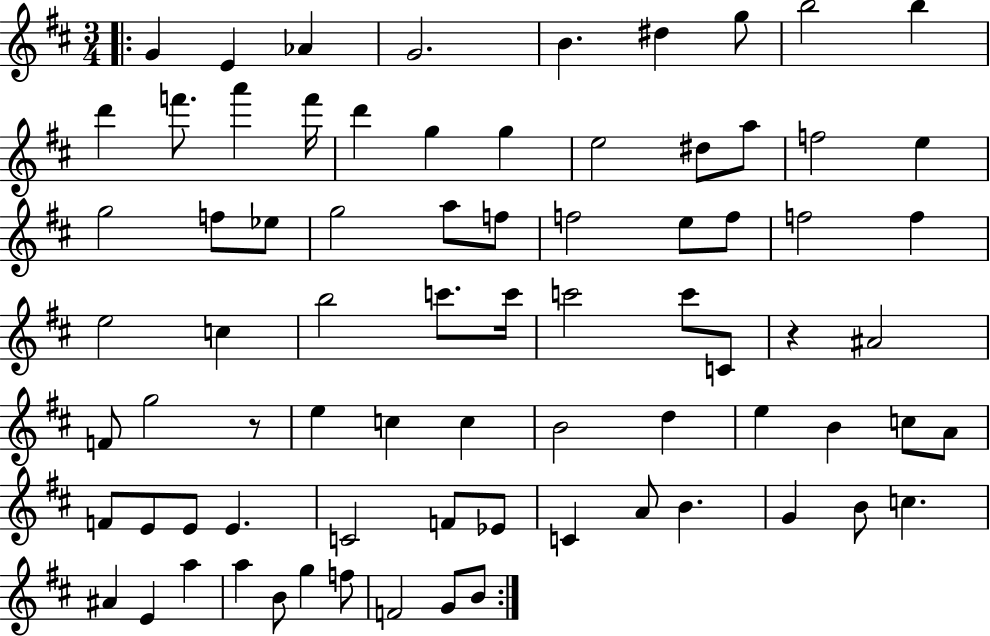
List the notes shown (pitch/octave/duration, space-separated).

G4/q E4/q Ab4/q G4/h. B4/q. D#5/q G5/e B5/h B5/q D6/q F6/e. A6/q F6/s D6/q G5/q G5/q E5/h D#5/e A5/e F5/h E5/q G5/h F5/e Eb5/e G5/h A5/e F5/e F5/h E5/e F5/e F5/h F5/q E5/h C5/q B5/h C6/e. C6/s C6/h C6/e C4/e R/q A#4/h F4/e G5/h R/e E5/q C5/q C5/q B4/h D5/q E5/q B4/q C5/e A4/e F4/e E4/e E4/e E4/q. C4/h F4/e Eb4/e C4/q A4/e B4/q. G4/q B4/e C5/q. A#4/q E4/q A5/q A5/q B4/e G5/q F5/e F4/h G4/e B4/e